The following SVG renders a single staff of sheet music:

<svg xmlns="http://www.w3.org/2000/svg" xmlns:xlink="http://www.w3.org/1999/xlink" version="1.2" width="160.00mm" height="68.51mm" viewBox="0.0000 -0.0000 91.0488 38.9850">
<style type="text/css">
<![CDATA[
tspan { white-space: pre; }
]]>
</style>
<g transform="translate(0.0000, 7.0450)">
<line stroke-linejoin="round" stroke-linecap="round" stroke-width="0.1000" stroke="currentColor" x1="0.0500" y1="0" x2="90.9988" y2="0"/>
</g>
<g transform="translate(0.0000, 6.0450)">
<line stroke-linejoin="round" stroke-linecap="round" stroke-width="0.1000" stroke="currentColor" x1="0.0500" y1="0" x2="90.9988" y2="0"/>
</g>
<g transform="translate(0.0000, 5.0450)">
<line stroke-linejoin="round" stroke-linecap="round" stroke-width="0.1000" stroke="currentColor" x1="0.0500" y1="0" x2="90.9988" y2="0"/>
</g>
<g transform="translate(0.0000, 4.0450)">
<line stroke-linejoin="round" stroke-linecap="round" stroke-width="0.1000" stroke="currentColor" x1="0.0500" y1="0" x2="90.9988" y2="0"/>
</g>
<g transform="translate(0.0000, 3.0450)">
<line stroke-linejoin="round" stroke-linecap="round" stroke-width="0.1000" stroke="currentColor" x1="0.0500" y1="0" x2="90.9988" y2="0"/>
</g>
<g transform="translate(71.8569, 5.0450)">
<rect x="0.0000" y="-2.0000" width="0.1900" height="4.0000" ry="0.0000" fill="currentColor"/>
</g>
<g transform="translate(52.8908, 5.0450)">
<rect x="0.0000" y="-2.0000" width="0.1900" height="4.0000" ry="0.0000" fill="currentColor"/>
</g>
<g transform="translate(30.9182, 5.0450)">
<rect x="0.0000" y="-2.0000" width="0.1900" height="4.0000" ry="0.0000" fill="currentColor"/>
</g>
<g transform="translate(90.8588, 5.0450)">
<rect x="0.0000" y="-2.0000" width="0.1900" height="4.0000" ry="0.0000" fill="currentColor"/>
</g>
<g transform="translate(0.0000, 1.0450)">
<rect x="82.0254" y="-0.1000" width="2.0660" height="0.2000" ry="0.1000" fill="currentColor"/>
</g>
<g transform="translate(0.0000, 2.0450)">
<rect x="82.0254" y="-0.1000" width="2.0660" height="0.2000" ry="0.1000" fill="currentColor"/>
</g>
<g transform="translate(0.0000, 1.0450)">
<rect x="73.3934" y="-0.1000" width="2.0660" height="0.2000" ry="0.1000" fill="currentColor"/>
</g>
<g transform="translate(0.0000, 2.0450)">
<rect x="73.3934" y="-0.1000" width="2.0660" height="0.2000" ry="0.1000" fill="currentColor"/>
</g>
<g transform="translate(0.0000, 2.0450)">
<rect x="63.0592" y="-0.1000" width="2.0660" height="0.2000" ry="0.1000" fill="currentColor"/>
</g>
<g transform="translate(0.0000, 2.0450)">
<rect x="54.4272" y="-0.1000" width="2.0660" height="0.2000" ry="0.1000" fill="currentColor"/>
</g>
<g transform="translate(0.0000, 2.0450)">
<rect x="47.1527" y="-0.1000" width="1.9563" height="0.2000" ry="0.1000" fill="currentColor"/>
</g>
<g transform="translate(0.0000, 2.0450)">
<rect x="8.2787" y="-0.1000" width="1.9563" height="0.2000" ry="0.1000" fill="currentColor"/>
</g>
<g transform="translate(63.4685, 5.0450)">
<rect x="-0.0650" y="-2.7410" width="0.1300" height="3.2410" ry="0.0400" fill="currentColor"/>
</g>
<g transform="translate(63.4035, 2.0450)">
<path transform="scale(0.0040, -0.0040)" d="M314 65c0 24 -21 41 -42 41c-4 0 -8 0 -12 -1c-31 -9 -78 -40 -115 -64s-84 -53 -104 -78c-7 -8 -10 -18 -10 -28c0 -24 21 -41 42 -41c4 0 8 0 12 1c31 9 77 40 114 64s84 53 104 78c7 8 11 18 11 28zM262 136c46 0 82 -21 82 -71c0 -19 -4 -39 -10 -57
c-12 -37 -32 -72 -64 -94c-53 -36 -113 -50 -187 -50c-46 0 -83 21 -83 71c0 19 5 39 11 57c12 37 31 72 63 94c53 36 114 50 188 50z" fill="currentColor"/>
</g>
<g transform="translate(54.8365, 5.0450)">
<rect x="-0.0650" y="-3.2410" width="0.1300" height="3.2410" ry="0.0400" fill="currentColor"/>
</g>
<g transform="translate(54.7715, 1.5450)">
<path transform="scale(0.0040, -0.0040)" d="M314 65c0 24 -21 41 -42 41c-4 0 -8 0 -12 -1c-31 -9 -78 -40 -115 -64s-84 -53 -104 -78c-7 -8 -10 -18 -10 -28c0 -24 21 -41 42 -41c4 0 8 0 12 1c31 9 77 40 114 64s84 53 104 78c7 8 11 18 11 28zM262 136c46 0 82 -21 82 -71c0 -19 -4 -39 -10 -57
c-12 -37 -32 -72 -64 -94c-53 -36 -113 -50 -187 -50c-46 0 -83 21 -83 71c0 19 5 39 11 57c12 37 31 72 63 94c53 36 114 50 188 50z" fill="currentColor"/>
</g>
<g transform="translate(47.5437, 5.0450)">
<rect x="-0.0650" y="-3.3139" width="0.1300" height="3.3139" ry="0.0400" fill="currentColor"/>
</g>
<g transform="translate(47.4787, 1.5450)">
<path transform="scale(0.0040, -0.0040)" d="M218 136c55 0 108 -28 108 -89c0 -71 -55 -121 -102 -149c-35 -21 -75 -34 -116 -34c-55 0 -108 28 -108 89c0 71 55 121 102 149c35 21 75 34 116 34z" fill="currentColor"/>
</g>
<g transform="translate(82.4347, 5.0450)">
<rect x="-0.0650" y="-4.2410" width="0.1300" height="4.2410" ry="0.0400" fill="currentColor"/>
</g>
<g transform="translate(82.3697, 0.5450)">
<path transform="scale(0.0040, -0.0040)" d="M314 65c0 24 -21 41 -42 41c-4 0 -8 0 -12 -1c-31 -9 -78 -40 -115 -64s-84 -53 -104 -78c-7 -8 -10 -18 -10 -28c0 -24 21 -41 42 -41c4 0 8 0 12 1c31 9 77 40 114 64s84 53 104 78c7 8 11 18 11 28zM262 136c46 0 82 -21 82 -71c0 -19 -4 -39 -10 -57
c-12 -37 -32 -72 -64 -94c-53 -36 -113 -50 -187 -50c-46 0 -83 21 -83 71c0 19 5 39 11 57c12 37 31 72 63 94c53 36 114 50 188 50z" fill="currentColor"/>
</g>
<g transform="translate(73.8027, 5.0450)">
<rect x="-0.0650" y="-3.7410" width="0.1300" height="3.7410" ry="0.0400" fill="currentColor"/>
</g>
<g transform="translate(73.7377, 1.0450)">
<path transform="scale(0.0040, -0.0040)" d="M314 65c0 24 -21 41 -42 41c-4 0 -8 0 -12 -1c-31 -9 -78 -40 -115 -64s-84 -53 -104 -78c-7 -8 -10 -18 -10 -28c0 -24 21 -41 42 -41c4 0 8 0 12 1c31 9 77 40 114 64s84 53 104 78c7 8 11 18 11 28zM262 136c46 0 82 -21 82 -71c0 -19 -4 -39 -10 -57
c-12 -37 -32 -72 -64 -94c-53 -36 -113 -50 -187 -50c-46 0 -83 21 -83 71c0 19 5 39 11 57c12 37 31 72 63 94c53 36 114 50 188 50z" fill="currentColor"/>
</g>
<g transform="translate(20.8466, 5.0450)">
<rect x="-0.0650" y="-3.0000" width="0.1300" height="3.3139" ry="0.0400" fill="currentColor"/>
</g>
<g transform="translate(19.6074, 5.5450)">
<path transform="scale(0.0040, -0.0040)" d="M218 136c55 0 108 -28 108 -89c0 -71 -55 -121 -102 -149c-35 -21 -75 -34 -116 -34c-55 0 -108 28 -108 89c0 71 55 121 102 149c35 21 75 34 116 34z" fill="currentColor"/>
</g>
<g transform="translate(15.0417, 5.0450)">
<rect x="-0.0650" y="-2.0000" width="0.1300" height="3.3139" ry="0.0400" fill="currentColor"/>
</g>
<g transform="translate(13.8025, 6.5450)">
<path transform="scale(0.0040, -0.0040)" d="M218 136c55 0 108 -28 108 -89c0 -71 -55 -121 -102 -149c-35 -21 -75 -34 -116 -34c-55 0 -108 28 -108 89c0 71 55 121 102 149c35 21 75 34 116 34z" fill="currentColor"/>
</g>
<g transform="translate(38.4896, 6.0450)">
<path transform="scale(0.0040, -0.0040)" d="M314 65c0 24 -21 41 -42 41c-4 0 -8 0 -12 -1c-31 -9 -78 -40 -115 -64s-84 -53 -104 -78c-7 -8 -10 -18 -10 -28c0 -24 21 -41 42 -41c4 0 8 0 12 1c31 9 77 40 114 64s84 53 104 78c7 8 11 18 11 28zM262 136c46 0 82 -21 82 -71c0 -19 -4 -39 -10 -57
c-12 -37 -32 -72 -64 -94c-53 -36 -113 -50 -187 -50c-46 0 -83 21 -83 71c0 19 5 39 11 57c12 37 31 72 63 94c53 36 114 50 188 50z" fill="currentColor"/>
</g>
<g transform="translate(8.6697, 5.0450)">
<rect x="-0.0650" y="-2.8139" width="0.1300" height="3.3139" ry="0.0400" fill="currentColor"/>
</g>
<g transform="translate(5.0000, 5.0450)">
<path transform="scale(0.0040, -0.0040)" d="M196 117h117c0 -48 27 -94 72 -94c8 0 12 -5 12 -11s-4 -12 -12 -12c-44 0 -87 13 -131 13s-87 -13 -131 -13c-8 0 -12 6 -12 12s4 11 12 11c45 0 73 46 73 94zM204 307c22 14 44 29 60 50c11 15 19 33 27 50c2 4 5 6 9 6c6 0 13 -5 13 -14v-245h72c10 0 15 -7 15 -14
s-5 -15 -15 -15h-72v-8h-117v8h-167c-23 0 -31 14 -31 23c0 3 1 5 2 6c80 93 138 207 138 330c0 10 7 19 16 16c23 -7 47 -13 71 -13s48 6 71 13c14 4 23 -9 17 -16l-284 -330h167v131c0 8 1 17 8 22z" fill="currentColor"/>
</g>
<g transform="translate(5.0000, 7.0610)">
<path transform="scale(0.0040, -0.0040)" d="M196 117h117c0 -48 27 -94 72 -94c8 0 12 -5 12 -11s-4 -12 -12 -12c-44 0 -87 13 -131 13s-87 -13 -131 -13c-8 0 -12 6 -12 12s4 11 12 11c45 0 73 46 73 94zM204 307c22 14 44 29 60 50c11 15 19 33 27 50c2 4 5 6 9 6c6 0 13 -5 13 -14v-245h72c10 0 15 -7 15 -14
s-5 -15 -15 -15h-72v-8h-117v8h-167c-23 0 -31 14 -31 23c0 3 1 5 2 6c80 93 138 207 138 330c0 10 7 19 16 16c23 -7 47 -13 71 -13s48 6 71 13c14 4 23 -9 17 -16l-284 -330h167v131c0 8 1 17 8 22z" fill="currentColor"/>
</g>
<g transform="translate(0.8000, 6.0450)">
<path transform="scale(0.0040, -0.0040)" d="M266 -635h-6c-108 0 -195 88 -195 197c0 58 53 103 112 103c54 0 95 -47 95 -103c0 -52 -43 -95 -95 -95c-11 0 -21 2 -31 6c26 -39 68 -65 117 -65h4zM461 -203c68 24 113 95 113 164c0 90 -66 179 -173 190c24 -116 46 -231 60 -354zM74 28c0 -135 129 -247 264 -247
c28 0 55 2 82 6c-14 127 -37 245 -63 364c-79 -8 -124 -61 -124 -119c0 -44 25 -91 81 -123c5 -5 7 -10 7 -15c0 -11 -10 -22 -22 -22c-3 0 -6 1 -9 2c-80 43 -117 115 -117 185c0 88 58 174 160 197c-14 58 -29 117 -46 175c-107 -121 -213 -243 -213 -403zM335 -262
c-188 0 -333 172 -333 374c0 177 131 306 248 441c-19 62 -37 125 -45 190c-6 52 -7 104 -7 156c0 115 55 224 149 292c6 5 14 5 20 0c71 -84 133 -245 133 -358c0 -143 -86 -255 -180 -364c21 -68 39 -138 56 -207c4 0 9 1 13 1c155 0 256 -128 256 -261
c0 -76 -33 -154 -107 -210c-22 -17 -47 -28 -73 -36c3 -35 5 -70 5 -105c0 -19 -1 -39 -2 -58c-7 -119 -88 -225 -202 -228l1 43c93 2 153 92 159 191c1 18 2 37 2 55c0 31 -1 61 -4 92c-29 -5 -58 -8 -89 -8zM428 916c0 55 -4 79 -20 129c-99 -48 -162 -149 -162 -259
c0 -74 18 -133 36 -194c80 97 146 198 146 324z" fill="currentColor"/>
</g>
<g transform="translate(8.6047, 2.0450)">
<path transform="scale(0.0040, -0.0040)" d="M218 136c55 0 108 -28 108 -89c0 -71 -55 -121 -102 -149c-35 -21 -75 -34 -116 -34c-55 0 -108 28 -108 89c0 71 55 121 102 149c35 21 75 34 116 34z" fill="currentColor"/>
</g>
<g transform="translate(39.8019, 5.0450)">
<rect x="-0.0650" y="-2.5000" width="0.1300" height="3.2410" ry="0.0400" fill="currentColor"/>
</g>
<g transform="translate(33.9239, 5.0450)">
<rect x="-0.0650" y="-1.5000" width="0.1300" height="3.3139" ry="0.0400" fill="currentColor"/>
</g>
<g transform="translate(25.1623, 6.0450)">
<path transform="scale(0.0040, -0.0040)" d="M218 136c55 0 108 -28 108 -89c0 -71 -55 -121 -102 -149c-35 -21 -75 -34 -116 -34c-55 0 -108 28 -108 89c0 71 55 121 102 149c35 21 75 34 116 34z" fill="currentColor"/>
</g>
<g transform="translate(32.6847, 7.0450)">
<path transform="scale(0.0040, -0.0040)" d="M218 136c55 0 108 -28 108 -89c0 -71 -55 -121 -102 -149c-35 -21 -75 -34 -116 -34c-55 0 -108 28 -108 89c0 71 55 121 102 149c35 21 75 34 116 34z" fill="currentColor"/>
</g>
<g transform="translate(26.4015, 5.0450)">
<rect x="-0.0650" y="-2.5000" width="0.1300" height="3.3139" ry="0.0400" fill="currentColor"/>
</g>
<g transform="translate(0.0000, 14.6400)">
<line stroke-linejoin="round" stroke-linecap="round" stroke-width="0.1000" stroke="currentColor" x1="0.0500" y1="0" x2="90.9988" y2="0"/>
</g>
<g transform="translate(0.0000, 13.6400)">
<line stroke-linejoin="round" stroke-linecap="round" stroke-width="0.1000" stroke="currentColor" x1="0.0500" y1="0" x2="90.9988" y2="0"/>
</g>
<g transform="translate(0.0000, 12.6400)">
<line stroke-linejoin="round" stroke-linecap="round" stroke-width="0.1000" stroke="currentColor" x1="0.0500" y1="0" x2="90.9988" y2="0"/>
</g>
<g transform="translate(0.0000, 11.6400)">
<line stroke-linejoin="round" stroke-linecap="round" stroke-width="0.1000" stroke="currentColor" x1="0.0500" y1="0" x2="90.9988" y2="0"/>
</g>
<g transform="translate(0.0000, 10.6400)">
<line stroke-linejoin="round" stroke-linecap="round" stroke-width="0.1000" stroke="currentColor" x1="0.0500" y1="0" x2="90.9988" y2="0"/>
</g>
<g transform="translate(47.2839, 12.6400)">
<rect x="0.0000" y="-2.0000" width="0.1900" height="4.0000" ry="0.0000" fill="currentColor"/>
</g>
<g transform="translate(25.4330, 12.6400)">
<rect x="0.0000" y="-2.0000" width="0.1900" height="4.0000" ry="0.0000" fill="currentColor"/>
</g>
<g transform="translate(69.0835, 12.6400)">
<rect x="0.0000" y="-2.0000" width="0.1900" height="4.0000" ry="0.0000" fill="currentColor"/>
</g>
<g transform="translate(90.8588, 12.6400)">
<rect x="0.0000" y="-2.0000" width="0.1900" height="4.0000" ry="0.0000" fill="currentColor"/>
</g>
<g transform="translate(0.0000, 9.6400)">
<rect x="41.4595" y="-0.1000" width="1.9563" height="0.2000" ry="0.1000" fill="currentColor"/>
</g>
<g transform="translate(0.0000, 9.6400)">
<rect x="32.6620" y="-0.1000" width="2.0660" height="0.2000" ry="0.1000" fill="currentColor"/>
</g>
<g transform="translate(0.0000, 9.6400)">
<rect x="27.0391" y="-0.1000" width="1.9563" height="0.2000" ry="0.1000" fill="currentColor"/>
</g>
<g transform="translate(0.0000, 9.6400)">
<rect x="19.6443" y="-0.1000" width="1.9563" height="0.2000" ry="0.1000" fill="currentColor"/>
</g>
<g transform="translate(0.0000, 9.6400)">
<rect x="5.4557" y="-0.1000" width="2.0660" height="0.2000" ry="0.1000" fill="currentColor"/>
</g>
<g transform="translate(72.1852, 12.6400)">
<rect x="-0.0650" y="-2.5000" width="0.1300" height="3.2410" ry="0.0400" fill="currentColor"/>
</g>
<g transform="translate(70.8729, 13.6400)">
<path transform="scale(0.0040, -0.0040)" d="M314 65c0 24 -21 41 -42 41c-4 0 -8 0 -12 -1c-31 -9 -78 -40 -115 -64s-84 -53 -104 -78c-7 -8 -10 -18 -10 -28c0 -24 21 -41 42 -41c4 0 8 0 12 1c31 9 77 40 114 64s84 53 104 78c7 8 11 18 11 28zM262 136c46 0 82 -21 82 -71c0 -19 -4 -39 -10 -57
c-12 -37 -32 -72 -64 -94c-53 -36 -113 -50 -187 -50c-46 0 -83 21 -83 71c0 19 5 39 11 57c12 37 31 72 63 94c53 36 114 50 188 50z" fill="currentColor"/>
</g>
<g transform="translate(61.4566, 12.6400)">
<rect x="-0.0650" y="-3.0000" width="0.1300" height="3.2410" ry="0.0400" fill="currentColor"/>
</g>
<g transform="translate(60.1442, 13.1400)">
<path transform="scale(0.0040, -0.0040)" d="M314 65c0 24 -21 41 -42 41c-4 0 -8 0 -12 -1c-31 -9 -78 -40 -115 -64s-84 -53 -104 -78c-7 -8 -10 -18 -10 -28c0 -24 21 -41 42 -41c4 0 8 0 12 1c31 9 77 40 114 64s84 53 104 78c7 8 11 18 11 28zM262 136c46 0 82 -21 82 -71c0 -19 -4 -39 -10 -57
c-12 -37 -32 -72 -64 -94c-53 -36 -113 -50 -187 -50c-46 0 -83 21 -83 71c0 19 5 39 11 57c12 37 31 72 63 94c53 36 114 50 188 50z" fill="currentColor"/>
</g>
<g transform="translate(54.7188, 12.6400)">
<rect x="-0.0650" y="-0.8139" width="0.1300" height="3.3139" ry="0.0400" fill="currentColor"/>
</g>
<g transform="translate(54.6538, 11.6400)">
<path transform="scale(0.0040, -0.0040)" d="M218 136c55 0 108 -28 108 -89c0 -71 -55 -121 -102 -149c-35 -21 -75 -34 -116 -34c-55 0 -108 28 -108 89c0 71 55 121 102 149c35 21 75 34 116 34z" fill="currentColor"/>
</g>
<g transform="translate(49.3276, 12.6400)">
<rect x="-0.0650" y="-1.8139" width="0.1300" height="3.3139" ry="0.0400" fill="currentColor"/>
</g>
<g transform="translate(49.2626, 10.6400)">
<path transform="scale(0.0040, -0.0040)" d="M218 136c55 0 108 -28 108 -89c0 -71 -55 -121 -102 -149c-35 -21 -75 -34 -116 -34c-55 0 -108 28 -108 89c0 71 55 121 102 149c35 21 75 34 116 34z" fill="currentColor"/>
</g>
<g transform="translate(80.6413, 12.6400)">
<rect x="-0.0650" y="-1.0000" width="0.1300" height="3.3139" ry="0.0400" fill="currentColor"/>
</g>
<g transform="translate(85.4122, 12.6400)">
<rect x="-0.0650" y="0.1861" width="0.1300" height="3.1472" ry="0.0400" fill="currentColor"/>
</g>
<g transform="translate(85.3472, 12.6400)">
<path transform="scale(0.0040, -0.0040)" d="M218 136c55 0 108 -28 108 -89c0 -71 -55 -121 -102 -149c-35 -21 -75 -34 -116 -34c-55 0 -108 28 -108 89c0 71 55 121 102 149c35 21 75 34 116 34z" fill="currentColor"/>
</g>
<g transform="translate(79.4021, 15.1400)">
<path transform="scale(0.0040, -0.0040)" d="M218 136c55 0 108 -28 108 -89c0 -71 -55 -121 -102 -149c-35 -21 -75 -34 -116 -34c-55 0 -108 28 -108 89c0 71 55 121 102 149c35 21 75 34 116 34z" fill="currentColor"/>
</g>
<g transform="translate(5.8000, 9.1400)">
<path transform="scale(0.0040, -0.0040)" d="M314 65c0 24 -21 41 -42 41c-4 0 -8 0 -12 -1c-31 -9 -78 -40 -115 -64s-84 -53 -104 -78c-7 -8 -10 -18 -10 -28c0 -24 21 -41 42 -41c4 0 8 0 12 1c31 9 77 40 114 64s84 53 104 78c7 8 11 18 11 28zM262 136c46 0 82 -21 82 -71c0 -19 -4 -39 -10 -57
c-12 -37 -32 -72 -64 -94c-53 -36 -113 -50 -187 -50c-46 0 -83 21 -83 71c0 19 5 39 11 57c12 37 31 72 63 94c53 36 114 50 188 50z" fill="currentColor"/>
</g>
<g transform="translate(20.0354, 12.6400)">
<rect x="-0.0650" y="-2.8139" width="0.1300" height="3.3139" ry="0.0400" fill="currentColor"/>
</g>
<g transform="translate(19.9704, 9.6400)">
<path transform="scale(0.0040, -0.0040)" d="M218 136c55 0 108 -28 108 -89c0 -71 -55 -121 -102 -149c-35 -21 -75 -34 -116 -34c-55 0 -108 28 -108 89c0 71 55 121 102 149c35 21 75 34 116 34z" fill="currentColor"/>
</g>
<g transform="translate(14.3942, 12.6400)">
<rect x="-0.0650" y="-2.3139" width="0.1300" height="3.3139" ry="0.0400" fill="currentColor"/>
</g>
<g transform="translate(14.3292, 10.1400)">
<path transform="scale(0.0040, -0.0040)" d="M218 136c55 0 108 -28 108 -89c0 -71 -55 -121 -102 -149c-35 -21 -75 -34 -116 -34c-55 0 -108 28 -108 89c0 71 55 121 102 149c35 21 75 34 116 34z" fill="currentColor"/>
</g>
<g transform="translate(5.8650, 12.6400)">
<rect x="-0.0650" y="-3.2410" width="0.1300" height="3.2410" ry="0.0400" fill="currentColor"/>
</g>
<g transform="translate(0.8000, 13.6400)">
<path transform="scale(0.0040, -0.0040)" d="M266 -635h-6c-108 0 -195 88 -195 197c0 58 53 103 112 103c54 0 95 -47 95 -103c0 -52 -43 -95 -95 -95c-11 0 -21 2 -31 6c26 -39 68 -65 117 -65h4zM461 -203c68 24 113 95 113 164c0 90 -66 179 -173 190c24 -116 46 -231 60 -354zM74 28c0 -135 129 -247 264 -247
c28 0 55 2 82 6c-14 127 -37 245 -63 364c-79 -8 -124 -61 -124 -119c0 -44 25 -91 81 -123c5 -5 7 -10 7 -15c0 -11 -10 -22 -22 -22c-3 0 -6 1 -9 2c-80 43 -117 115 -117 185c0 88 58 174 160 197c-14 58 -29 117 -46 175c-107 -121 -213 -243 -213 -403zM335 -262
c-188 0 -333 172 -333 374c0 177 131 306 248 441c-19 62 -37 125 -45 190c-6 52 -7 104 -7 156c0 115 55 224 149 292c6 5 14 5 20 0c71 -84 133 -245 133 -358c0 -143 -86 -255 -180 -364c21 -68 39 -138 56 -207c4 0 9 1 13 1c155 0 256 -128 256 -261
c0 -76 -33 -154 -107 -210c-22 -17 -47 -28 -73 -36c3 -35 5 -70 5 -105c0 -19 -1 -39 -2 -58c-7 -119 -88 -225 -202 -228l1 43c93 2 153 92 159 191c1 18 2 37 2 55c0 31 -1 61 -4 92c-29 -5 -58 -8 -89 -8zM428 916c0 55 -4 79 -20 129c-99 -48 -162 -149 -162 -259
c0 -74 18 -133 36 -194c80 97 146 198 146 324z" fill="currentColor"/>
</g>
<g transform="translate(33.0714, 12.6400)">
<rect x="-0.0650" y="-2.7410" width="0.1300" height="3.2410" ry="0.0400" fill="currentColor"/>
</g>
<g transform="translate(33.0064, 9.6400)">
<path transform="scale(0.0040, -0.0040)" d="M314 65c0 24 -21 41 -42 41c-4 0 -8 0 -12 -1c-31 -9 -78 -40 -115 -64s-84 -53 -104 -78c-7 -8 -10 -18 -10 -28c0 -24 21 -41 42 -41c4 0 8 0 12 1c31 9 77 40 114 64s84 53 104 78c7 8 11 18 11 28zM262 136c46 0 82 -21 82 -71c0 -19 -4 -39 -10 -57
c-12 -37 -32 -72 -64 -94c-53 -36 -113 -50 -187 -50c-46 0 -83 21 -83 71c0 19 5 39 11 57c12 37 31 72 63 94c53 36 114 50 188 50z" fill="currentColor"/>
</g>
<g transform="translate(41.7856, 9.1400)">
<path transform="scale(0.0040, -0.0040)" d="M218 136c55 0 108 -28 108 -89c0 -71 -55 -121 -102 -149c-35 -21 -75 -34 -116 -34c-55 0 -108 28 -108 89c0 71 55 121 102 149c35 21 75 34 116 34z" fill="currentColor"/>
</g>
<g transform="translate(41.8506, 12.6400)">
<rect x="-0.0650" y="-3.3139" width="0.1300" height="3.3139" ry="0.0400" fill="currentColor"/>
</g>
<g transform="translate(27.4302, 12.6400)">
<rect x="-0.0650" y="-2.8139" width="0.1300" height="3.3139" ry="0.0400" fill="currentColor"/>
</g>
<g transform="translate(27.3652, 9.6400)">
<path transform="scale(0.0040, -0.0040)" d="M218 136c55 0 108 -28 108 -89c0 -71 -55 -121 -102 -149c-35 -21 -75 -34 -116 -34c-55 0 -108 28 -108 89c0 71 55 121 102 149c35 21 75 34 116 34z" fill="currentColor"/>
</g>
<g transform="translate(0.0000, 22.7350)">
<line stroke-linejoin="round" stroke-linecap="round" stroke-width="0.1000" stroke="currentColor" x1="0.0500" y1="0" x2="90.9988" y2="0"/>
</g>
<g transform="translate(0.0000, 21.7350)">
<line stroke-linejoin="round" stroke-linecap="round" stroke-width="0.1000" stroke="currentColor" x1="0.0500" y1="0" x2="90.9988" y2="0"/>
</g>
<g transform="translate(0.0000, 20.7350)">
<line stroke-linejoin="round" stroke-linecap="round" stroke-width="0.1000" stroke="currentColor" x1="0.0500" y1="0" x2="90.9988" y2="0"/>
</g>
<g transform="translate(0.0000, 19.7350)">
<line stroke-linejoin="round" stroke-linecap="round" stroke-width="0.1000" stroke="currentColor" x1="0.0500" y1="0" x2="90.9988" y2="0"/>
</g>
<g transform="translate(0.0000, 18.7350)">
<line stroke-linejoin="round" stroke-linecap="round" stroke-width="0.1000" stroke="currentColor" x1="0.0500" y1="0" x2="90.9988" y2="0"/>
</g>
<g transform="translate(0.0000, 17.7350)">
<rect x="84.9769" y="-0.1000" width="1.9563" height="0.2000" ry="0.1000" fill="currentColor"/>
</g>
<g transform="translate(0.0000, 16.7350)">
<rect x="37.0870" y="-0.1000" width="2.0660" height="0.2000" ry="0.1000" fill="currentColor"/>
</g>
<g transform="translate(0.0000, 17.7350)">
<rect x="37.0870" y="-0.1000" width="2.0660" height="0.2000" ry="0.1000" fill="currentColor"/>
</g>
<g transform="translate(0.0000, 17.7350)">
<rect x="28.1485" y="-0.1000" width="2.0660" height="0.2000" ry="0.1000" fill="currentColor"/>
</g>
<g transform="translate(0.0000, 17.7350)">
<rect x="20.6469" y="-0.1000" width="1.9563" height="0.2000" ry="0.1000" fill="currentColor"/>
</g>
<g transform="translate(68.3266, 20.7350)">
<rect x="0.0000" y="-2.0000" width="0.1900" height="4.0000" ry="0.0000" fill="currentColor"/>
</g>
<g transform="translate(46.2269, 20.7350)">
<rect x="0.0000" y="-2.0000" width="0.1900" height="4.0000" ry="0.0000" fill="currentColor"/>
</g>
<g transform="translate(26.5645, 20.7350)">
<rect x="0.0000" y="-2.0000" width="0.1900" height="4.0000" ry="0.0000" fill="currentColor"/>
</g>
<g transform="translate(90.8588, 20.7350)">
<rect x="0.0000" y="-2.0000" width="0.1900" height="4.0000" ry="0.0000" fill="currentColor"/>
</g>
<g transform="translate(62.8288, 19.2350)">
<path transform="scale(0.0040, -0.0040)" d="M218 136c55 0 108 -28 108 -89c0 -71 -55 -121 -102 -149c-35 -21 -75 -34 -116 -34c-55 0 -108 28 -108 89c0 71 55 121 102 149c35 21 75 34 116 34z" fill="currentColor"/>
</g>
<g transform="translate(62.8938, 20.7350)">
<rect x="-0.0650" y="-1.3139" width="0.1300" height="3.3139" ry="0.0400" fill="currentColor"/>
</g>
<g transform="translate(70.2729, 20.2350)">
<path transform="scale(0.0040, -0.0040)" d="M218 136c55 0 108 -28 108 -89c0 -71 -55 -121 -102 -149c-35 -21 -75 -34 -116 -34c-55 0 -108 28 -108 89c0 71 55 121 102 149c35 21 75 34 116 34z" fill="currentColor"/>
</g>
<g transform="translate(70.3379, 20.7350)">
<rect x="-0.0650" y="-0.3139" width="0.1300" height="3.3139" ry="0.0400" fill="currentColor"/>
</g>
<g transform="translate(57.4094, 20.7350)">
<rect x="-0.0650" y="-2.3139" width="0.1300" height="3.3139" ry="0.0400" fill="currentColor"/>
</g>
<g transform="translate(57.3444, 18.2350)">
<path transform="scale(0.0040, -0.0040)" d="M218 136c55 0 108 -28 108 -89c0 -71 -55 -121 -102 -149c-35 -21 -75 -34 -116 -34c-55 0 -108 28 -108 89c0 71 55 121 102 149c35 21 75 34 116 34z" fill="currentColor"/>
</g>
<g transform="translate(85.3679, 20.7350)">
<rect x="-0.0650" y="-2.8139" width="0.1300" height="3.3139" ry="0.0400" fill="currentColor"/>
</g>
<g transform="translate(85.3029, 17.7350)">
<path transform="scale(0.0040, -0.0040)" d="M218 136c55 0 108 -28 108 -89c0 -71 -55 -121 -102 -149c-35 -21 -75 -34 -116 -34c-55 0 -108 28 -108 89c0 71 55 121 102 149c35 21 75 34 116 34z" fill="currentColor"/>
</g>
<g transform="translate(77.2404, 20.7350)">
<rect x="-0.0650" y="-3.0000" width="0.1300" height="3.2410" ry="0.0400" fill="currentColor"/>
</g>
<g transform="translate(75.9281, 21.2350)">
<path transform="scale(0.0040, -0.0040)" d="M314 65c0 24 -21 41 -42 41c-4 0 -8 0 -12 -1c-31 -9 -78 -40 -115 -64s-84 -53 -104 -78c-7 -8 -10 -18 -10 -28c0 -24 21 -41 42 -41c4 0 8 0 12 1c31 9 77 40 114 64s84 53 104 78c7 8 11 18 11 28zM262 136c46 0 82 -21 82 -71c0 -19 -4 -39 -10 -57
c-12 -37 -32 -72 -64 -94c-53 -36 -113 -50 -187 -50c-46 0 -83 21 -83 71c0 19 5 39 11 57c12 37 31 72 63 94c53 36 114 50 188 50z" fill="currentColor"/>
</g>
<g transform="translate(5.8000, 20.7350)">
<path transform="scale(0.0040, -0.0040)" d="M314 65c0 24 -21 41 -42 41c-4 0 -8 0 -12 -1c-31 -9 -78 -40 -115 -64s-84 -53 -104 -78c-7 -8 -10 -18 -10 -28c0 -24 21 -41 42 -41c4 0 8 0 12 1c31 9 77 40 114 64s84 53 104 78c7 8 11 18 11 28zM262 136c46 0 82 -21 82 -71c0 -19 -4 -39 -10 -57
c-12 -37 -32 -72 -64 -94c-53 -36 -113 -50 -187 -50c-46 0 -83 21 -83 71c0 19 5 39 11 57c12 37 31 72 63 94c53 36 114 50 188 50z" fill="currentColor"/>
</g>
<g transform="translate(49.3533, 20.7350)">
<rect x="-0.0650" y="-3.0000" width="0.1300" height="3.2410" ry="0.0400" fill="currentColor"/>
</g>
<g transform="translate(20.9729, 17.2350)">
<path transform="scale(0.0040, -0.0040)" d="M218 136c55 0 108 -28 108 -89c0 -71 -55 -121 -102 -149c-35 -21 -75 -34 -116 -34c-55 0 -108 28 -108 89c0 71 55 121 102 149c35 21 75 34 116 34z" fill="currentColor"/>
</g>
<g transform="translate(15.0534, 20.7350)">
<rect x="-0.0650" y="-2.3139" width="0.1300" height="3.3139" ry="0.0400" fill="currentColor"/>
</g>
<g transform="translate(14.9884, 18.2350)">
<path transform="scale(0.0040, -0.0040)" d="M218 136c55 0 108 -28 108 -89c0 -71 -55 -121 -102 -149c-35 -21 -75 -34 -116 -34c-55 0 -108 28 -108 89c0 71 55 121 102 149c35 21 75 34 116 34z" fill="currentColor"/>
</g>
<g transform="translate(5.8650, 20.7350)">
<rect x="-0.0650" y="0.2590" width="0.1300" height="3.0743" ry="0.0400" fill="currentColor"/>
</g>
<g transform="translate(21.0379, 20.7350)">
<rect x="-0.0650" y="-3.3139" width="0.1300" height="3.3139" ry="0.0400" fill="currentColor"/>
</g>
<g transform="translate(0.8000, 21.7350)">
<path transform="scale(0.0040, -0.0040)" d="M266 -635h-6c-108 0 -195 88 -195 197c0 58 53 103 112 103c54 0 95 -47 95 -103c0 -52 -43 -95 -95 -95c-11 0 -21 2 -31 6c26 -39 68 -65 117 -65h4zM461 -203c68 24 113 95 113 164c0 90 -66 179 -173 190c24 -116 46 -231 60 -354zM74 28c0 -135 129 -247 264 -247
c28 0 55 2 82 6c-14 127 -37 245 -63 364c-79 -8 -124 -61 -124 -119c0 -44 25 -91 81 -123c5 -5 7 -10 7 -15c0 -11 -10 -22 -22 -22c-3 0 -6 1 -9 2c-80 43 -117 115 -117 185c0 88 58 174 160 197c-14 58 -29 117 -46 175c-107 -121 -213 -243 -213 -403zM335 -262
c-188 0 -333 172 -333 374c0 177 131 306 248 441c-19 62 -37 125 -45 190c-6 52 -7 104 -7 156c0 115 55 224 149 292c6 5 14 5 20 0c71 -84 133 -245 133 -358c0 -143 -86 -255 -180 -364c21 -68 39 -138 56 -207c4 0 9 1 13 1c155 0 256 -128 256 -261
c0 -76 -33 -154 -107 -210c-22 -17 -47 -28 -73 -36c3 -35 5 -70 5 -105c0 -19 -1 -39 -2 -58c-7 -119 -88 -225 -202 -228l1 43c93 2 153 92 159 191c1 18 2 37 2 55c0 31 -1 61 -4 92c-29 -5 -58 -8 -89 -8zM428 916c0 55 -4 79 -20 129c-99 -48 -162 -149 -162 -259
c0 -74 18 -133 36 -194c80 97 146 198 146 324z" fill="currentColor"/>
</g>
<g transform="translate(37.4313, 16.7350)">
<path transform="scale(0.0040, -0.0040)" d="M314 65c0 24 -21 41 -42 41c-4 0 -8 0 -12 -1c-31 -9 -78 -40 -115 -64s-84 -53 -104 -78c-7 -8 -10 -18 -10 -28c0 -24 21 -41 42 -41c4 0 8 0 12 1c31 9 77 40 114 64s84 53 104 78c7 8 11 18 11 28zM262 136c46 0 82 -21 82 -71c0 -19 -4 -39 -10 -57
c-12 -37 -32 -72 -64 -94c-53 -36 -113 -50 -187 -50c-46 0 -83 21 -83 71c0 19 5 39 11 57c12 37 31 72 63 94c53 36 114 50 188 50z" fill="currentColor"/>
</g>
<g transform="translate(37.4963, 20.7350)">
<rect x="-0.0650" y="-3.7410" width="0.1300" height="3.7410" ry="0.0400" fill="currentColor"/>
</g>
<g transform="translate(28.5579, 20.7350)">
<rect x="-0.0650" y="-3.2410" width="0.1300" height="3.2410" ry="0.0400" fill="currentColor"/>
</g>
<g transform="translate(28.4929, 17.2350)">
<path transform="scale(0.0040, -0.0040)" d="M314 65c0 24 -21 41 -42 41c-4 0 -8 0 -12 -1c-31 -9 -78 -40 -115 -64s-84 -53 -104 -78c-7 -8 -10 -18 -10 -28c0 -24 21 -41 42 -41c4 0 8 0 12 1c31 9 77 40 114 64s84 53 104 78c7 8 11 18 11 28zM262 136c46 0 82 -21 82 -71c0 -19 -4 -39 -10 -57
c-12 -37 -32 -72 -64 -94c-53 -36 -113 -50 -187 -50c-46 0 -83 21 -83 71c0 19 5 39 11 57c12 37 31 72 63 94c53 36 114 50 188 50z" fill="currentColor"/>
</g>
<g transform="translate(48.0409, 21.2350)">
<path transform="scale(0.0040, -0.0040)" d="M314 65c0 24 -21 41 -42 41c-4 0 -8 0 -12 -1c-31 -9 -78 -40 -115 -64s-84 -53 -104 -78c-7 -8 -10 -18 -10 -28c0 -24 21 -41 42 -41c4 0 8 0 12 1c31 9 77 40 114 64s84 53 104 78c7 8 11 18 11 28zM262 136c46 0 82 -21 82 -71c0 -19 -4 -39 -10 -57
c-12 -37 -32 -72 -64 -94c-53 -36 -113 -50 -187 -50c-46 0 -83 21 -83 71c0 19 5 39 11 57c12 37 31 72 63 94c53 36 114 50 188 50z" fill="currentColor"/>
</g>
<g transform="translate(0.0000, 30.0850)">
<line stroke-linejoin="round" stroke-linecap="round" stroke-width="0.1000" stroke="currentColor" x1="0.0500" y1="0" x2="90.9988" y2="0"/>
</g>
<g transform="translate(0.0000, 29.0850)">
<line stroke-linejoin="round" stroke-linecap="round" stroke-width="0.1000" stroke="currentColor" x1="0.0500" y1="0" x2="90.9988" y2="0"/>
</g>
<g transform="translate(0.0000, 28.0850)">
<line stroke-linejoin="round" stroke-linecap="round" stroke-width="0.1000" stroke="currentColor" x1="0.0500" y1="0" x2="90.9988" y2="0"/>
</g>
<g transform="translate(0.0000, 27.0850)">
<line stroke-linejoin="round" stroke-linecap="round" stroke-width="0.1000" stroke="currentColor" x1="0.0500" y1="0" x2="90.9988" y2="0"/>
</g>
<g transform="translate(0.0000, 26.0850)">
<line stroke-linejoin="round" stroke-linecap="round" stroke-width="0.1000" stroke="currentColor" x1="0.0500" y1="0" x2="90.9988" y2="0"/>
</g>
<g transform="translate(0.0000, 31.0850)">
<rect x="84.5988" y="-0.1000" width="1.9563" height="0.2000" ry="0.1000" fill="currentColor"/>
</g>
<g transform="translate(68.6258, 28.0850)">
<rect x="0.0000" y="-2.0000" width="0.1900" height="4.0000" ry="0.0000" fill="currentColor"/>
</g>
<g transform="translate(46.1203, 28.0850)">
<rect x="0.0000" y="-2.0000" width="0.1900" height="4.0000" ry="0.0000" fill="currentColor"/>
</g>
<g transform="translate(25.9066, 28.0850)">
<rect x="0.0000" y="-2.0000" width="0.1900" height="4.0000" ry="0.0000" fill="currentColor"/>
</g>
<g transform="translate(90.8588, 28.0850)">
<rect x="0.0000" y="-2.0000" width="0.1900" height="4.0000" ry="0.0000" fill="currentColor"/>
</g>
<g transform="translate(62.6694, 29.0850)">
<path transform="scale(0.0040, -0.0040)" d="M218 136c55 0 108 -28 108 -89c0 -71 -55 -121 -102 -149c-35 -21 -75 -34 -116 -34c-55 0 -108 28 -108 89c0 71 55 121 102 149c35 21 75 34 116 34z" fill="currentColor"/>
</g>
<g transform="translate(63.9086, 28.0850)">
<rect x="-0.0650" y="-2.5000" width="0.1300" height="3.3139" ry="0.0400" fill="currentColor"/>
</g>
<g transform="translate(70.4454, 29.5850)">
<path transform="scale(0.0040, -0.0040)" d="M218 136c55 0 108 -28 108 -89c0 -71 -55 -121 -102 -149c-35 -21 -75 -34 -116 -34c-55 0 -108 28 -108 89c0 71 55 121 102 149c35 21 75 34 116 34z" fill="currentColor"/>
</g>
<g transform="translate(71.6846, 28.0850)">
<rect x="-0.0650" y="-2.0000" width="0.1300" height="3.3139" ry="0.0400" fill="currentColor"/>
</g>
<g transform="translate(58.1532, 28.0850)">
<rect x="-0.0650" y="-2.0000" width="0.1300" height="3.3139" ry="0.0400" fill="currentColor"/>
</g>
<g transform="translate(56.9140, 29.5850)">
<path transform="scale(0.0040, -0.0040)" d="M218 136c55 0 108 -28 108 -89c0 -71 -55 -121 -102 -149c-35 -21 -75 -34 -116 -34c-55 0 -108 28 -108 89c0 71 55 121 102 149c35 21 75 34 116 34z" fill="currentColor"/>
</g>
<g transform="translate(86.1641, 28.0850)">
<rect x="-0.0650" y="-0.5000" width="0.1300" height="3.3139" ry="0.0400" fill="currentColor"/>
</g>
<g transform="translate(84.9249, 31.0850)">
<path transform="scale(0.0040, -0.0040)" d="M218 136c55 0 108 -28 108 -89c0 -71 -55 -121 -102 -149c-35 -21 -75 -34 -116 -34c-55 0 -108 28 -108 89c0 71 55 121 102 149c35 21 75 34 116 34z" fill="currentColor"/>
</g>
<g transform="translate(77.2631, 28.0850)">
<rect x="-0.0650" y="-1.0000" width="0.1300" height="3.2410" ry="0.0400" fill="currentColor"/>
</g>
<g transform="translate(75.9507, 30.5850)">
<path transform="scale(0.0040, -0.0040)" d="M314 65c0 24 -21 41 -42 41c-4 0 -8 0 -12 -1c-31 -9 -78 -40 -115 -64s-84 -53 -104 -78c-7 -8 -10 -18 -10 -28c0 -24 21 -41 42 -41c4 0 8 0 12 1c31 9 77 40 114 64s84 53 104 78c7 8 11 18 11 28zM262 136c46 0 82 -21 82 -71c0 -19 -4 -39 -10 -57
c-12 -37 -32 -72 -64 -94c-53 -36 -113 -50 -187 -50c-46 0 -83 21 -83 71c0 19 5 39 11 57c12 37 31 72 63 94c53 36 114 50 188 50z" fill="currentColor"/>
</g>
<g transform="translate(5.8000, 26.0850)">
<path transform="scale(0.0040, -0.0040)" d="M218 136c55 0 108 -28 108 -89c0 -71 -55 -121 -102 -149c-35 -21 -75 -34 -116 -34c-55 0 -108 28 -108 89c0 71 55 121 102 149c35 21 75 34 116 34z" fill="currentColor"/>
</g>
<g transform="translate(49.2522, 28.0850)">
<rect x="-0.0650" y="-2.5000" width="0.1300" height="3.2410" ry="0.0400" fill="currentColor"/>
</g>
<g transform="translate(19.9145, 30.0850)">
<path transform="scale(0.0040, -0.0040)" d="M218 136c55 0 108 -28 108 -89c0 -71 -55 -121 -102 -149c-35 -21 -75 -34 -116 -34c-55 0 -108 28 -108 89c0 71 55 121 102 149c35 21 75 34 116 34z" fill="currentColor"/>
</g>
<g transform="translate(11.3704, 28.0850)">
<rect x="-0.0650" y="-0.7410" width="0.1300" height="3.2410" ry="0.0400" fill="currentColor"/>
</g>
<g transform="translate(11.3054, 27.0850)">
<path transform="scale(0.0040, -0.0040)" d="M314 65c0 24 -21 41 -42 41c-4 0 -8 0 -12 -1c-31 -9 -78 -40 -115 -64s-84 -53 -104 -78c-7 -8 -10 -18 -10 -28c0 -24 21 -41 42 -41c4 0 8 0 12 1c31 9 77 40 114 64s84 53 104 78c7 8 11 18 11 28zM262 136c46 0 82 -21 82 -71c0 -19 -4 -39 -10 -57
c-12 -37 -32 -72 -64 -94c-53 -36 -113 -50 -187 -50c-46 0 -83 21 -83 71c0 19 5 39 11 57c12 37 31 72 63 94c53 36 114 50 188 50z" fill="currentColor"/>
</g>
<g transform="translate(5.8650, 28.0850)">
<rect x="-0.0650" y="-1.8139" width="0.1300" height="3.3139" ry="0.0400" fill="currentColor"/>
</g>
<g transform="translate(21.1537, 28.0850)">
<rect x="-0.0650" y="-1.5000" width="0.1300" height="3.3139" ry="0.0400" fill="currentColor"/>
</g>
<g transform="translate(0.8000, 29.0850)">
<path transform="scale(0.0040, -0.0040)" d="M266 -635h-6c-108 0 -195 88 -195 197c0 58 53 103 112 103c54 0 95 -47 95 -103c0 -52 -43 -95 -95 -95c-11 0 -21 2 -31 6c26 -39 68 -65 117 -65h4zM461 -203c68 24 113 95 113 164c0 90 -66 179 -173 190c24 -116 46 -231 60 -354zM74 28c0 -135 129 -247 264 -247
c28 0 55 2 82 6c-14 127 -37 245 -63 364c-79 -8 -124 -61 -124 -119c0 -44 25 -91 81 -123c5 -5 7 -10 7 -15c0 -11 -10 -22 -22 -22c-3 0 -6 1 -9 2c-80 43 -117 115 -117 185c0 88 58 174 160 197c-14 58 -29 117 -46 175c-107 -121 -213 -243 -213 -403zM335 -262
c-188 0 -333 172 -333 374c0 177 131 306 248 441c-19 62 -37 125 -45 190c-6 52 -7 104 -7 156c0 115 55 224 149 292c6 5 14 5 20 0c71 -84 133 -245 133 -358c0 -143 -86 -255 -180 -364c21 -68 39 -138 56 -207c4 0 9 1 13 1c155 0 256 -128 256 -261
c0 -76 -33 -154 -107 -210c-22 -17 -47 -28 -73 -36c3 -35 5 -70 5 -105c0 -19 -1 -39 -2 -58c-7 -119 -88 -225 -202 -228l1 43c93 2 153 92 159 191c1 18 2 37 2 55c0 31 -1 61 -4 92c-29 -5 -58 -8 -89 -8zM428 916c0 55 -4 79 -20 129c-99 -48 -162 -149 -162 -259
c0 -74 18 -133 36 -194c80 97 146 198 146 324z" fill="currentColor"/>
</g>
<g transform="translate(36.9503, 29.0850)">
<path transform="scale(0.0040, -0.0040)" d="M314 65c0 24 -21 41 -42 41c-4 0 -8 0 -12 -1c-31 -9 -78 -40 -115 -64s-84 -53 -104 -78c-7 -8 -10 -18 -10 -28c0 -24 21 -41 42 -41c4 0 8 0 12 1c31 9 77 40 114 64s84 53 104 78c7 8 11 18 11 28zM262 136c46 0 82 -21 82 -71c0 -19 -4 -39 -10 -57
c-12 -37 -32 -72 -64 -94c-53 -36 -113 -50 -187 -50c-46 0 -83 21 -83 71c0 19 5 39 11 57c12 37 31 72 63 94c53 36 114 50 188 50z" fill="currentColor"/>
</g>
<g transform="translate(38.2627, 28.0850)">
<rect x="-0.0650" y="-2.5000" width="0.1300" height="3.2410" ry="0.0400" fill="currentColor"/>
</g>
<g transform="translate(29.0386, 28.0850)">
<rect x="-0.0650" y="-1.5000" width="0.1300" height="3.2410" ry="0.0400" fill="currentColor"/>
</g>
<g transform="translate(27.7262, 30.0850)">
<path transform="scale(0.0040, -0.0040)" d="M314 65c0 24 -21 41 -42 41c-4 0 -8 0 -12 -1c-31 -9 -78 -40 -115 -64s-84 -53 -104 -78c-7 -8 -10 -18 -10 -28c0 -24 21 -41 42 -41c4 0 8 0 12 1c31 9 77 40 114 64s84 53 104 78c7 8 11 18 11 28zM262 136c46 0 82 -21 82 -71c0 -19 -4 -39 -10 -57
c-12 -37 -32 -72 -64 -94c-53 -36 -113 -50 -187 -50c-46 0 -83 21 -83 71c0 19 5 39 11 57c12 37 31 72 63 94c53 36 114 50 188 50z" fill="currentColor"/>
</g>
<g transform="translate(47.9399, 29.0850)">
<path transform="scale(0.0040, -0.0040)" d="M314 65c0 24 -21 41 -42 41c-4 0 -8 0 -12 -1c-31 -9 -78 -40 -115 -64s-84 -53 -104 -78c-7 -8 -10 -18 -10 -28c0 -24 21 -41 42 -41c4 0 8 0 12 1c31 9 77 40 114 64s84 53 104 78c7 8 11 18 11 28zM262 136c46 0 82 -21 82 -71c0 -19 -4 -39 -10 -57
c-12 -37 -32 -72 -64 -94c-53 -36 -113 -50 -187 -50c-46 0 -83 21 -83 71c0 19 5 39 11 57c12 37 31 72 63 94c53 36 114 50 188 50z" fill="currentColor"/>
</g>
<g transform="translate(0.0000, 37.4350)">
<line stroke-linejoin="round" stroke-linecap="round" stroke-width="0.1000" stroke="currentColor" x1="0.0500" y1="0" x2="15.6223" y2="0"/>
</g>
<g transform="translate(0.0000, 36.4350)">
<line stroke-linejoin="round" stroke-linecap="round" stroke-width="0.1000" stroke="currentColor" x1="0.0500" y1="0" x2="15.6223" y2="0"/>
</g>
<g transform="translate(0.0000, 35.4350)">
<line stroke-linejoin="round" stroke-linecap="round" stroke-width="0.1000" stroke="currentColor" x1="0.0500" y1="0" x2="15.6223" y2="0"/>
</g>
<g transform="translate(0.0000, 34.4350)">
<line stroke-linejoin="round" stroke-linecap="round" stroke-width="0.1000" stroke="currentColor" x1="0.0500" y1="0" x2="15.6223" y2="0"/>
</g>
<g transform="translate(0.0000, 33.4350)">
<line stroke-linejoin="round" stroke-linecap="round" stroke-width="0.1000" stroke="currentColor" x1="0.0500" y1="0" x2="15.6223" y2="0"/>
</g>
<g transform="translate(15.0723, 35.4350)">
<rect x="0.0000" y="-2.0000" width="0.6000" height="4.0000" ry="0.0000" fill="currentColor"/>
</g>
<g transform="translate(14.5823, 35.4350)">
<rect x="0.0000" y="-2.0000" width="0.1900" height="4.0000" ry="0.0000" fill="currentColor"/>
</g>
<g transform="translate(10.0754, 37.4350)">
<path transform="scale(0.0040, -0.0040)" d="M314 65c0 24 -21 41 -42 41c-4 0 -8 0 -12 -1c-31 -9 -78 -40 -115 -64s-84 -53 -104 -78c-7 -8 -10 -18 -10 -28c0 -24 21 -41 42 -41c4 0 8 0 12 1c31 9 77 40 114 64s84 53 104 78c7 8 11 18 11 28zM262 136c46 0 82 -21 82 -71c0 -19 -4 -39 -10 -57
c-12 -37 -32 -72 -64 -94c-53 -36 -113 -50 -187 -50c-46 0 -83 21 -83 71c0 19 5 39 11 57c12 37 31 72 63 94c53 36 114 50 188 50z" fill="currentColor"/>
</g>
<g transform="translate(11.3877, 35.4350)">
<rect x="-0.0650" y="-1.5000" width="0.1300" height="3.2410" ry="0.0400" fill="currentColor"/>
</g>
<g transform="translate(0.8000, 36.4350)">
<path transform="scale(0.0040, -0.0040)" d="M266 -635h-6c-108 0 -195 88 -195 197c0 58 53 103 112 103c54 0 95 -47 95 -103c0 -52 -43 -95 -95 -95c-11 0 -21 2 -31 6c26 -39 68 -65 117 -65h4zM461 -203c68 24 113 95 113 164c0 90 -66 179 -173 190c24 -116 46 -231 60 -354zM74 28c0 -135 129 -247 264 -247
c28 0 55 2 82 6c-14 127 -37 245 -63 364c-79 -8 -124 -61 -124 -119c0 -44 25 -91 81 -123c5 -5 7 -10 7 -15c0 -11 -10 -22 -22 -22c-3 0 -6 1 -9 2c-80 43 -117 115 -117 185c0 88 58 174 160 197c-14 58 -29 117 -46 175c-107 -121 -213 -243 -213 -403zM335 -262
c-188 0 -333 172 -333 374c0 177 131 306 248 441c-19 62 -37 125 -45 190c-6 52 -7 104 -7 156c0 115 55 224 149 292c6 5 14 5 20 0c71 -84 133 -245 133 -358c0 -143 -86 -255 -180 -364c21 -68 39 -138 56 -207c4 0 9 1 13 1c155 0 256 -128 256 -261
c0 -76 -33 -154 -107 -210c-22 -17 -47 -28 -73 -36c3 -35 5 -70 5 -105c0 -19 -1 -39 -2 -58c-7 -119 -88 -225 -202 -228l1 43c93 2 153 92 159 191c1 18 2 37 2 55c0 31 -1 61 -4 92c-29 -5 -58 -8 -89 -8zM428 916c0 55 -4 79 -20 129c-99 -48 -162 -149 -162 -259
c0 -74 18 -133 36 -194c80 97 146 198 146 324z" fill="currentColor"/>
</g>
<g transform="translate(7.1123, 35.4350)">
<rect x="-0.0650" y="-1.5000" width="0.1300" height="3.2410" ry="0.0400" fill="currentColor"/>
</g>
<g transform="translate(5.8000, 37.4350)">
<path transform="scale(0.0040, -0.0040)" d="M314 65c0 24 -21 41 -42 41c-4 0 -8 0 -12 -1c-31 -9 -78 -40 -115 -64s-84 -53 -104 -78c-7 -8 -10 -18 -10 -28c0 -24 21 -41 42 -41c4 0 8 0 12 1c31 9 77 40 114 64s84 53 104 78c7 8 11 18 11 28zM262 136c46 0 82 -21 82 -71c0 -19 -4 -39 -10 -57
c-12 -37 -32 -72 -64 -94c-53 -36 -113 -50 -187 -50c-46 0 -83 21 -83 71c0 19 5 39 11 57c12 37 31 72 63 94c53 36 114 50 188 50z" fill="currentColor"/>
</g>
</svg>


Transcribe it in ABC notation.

X:1
T:
M:4/4
L:1/8
K:C
a2 F2 A2 G2 | E2 G4 b2 | b4 a4 | c'4 d'4 |
b4 g2 a2 | a2 a4 b2 | f2 d2 A4 | G4 D2 B2 |
B4 g2 b2 | b4 c'4 | A4 g2 e2 | c2 A4 a2 |
f2 d4 E2 | E4 G4 | G4 F2 G2 | F2 D4 C2 |
E4 E4 |]